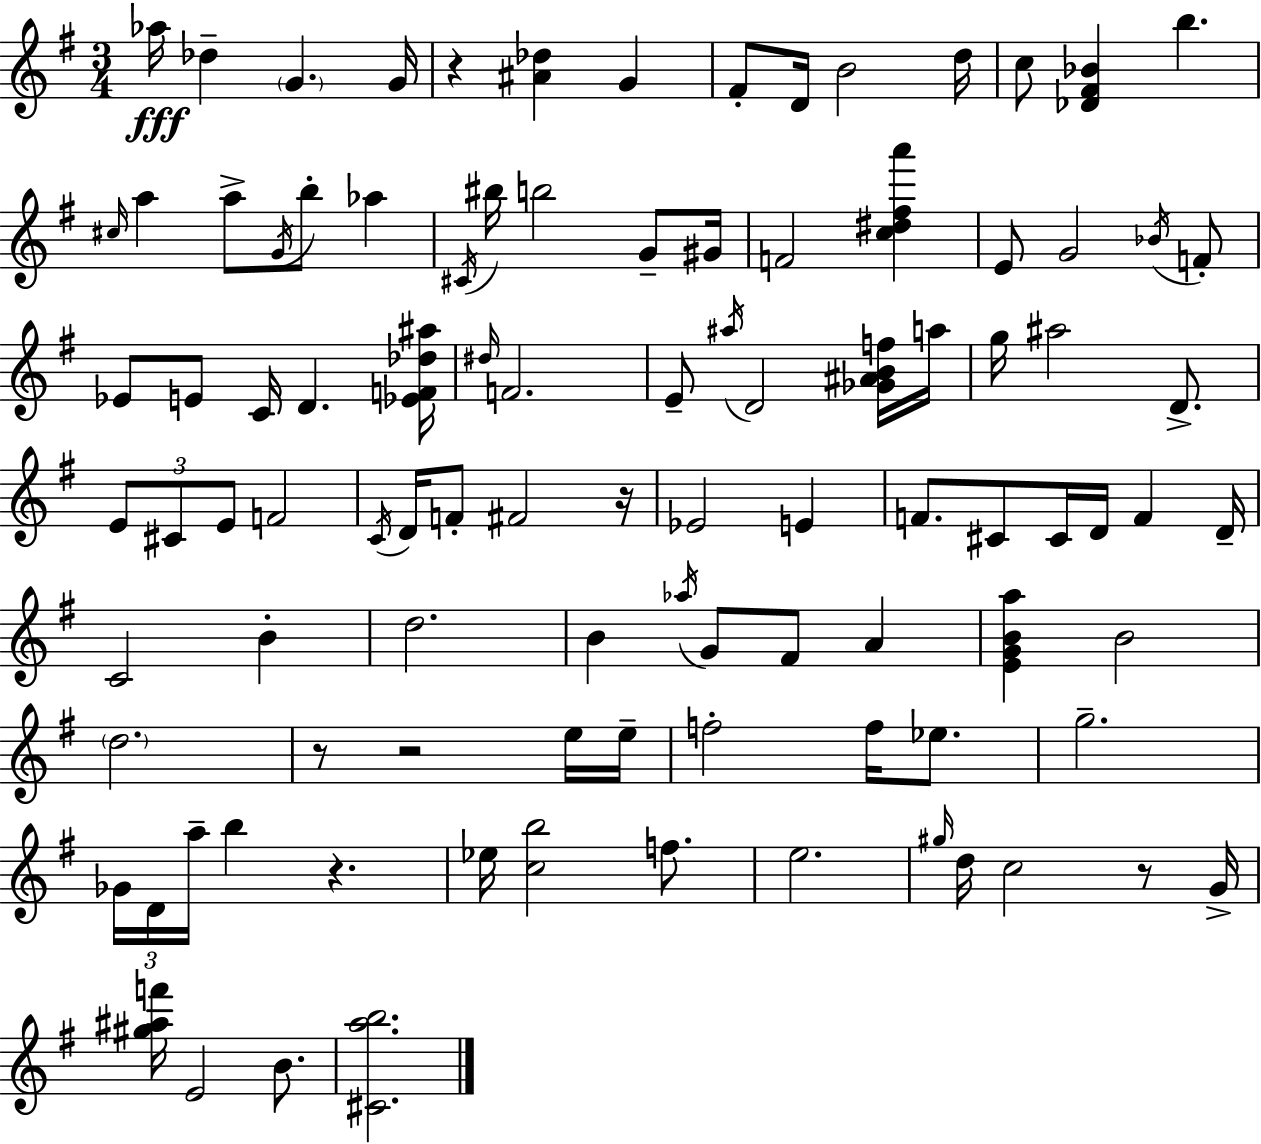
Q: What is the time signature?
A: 3/4